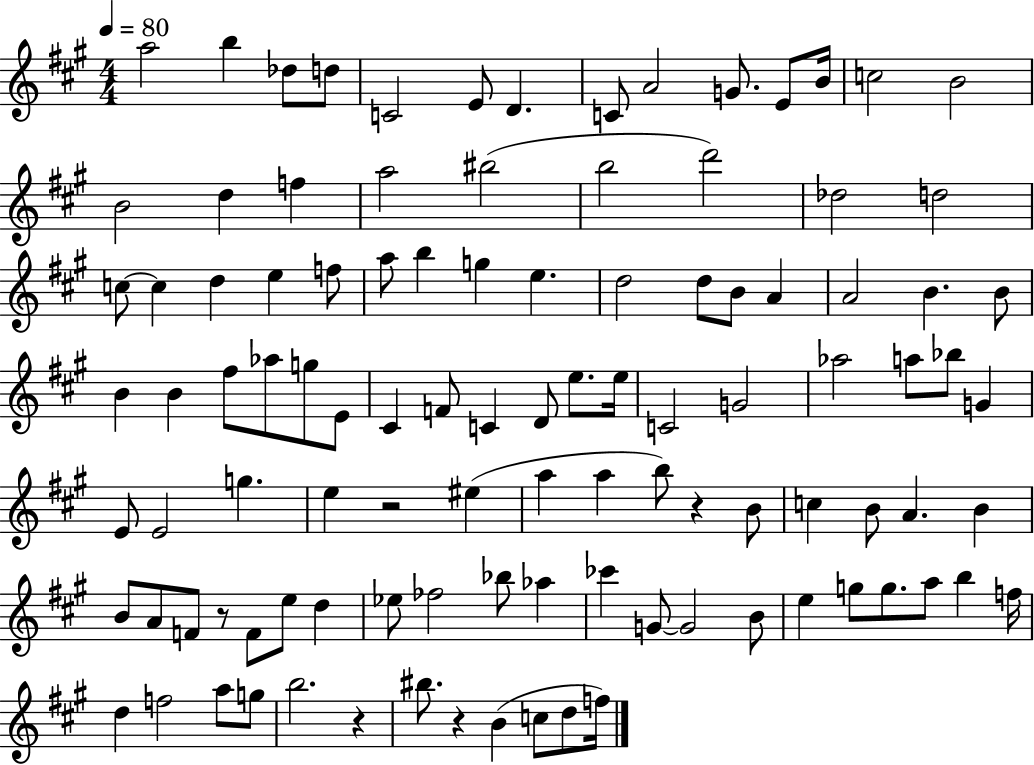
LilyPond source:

{
  \clef treble
  \numericTimeSignature
  \time 4/4
  \key a \major
  \tempo 4 = 80
  a''2 b''4 des''8 d''8 | c'2 e'8 d'4. | c'8 a'2 g'8. e'8 b'16 | c''2 b'2 | \break b'2 d''4 f''4 | a''2 bis''2( | b''2 d'''2) | des''2 d''2 | \break c''8~ c''4 d''4 e''4 f''8 | a''8 b''4 g''4 e''4. | d''2 d''8 b'8 a'4 | a'2 b'4. b'8 | \break b'4 b'4 fis''8 aes''8 g''8 e'8 | cis'4 f'8 c'4 d'8 e''8. e''16 | c'2 g'2 | aes''2 a''8 bes''8 g'4 | \break e'8 e'2 g''4. | e''4 r2 eis''4( | a''4 a''4 b''8) r4 b'8 | c''4 b'8 a'4. b'4 | \break b'8 a'8 f'8 r8 f'8 e''8 d''4 | ees''8 fes''2 bes''8 aes''4 | ces'''4 g'8~ g'2 b'8 | e''4 g''8 g''8. a''8 b''4 f''16 | \break d''4 f''2 a''8 g''8 | b''2. r4 | bis''8. r4 b'4( c''8 d''8 f''16) | \bar "|."
}